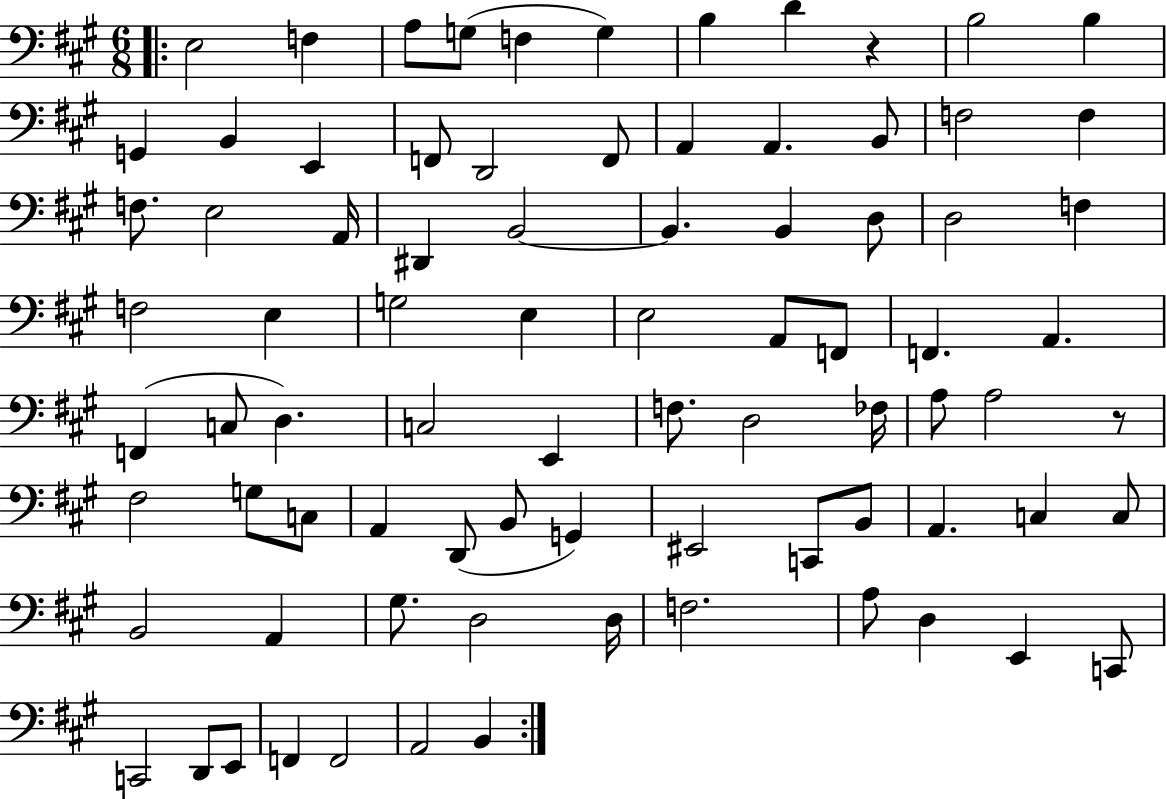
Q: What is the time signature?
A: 6/8